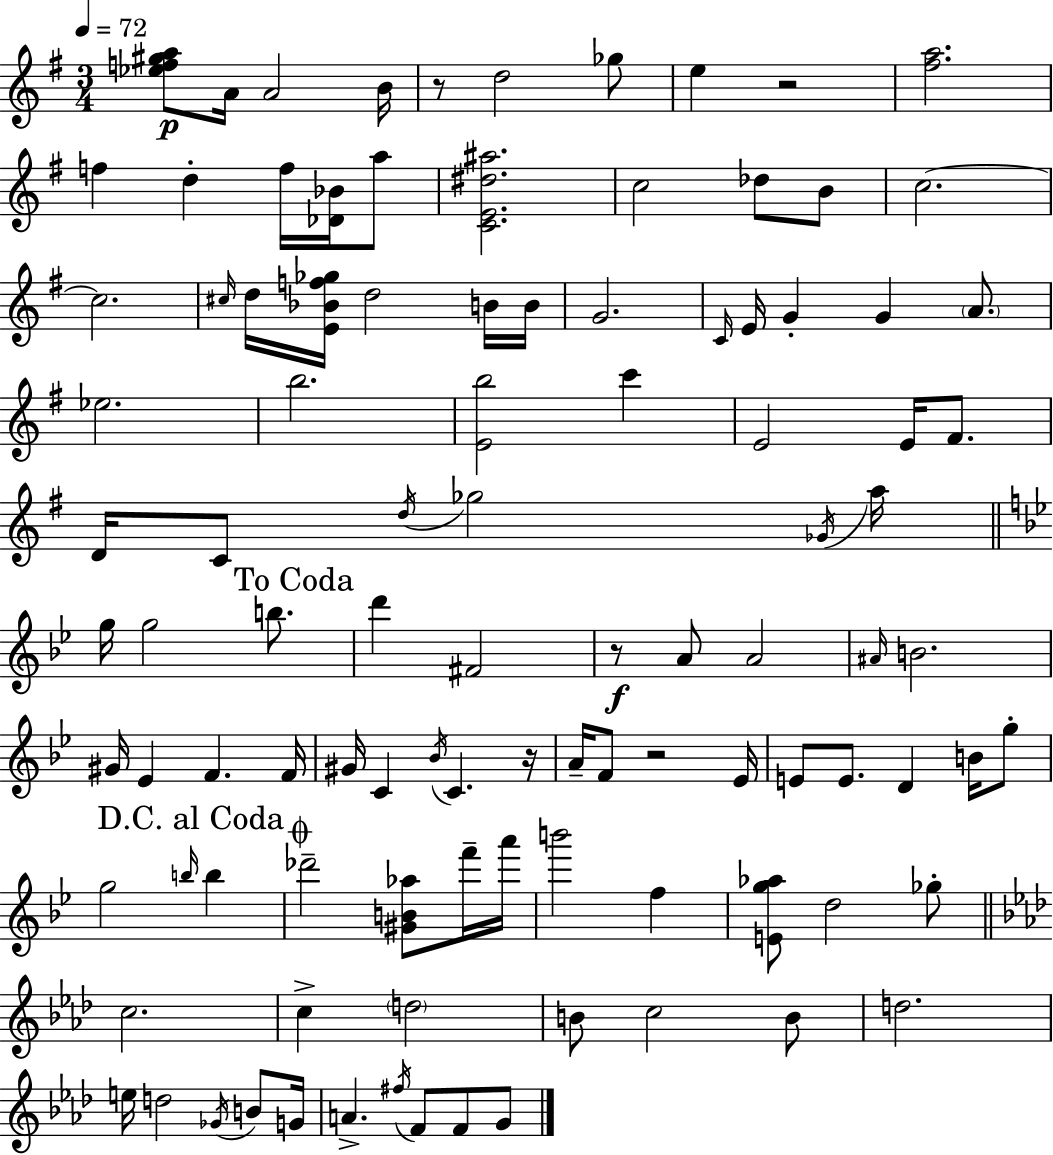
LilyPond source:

{
  \clef treble
  \numericTimeSignature
  \time 3/4
  \key g \major
  \tempo 4 = 72
  <ees'' f'' gis'' a''>8\p a'16 a'2 b'16 | r8 d''2 ges''8 | e''4 r2 | <fis'' a''>2. | \break f''4 d''4-. f''16 <des' bes'>16 a''8 | <c' e' dis'' ais''>2. | c''2 des''8 b'8 | c''2.~ | \break c''2. | \grace { cis''16 } d''16 <e' bes' f'' ges''>16 d''2 b'16 b'16 | g'2. | \grace { c'16 } e'16 g'4-. g'4 \parenthesize a'8. | \break ees''2. | b''2. | <e' b''>2 c'''4 | e'2 e'16 fis'8. | \break d'16 c'8 \acciaccatura { d''16 } ges''2 \acciaccatura { ges'16 } a''16 | \bar "||" \break \key g \minor g''16 g''2 b''8. | \once \override Score.RehearsalMark.break-visibility = #begin-of-line-invisible \once \override Score.RehearsalMark.self-alignment-X = #RIGHT \mark "To Coda" d'''4 fis'2 | r8\f a'8 a'2 | \grace { ais'16 } b'2. | \break gis'16 ees'4 f'4. f'16 | gis'16 c'4 \acciaccatura { bes'16 } c'4. r16 | a'16-- f'8 r2 ees'16 | e'8 e'8. d'4 b'16 g''8-. | \break g''2 \grace { b''16 } b''4 | \once \override Score.RehearsalMark.break-visibility = #begin-of-line-invisible \once \override Score.RehearsalMark.self-alignment-X = #RIGHT \mark "D.C. al Coda" <>^\markup { \musicglyph "scripts.coda" } des'''2-- <gis' b' aes''>8 f'''16-- a'''16 | b'''2 f''4 | <e' g'' aes''>8 d''2 ges''8-. | \break \bar "||" \break \key aes \major c''2. | c''4-> \parenthesize d''2 | b'8 c''2 b'8 | d''2. | \break e''16 d''2 \acciaccatura { ges'16 } b'8 g'16 | a'4.-> \acciaccatura { fis''16 } f'8 f'8 g'8 | \bar "|."
}